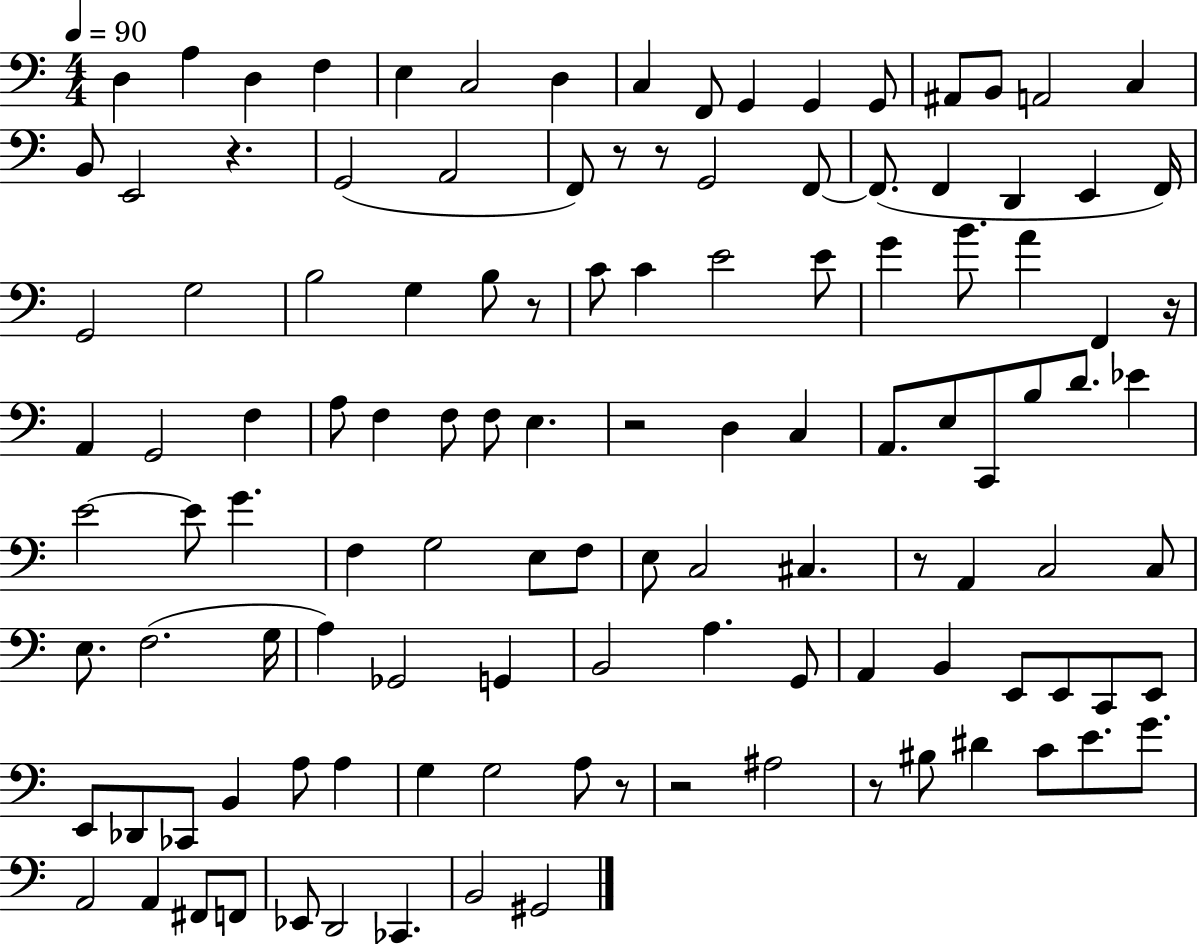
{
  \clef bass
  \numericTimeSignature
  \time 4/4
  \key c \major
  \tempo 4 = 90
  d4 a4 d4 f4 | e4 c2 d4 | c4 f,8 g,4 g,4 g,8 | ais,8 b,8 a,2 c4 | \break b,8 e,2 r4. | g,2( a,2 | f,8) r8 r8 g,2 f,8~ | f,8.( f,4 d,4 e,4 f,16) | \break g,2 g2 | b2 g4 b8 r8 | c'8 c'4 e'2 e'8 | g'4 b'8. a'4 f,4 r16 | \break a,4 g,2 f4 | a8 f4 f8 f8 e4. | r2 d4 c4 | a,8. e8 c,8 b8 d'8. ees'4 | \break e'2~ e'8 g'4. | f4 g2 e8 f8 | e8 c2 cis4. | r8 a,4 c2 c8 | \break e8. f2.( g16 | a4) ges,2 g,4 | b,2 a4. g,8 | a,4 b,4 e,8 e,8 c,8 e,8 | \break e,8 des,8 ces,8 b,4 a8 a4 | g4 g2 a8 r8 | r2 ais2 | r8 bis8 dis'4 c'8 e'8. g'8. | \break a,2 a,4 fis,8 f,8 | ees,8 d,2 ces,4. | b,2 gis,2 | \bar "|."
}